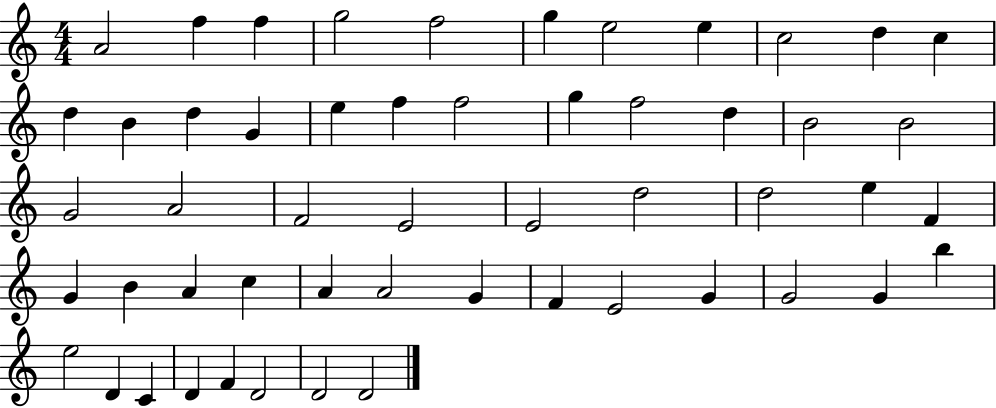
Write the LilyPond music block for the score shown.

{
  \clef treble
  \numericTimeSignature
  \time 4/4
  \key c \major
  a'2 f''4 f''4 | g''2 f''2 | g''4 e''2 e''4 | c''2 d''4 c''4 | \break d''4 b'4 d''4 g'4 | e''4 f''4 f''2 | g''4 f''2 d''4 | b'2 b'2 | \break g'2 a'2 | f'2 e'2 | e'2 d''2 | d''2 e''4 f'4 | \break g'4 b'4 a'4 c''4 | a'4 a'2 g'4 | f'4 e'2 g'4 | g'2 g'4 b''4 | \break e''2 d'4 c'4 | d'4 f'4 d'2 | d'2 d'2 | \bar "|."
}